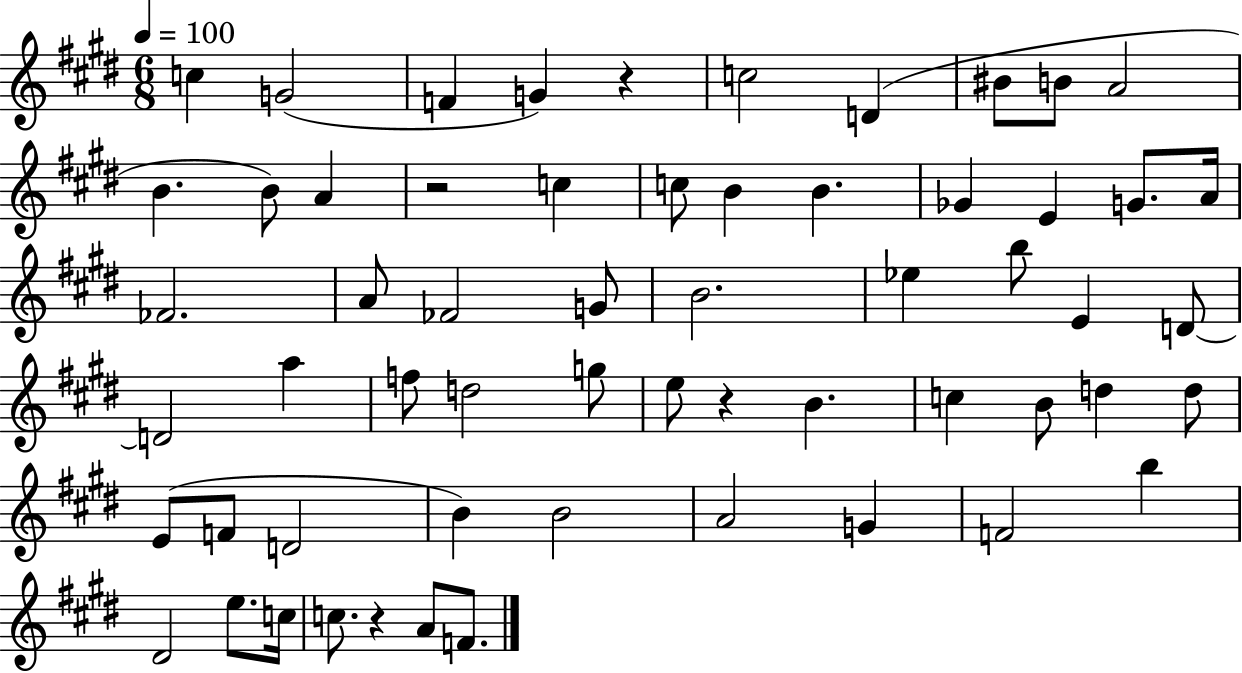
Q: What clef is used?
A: treble